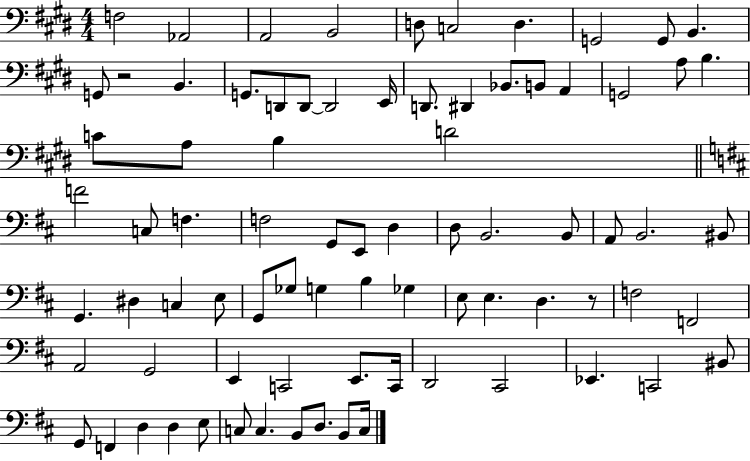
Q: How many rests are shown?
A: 2